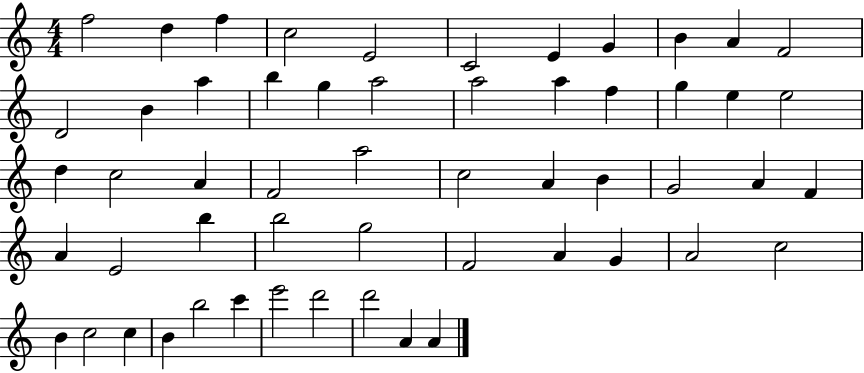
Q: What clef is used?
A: treble